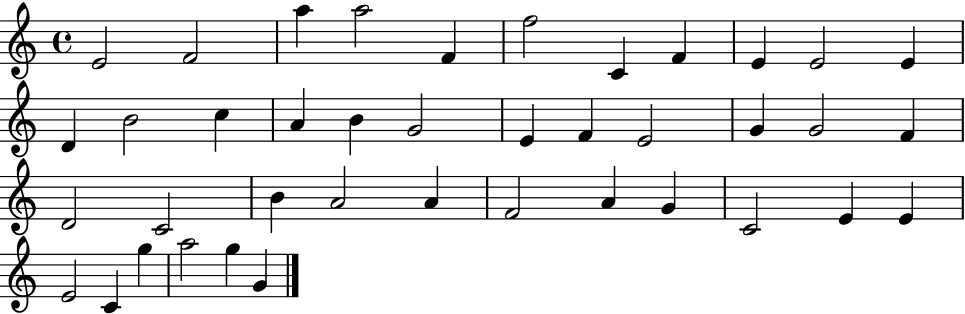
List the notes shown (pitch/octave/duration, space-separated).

E4/h F4/h A5/q A5/h F4/q F5/h C4/q F4/q E4/q E4/h E4/q D4/q B4/h C5/q A4/q B4/q G4/h E4/q F4/q E4/h G4/q G4/h F4/q D4/h C4/h B4/q A4/h A4/q F4/h A4/q G4/q C4/h E4/q E4/q E4/h C4/q G5/q A5/h G5/q G4/q